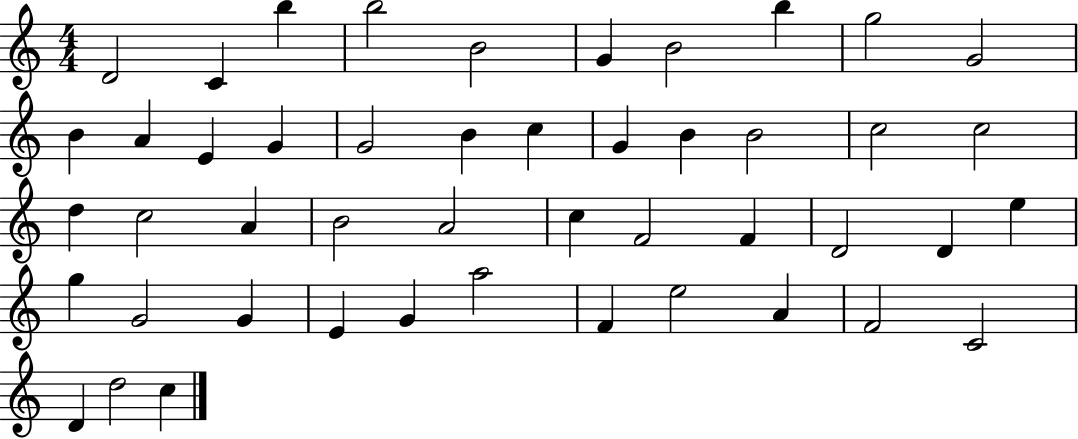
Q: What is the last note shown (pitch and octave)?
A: C5